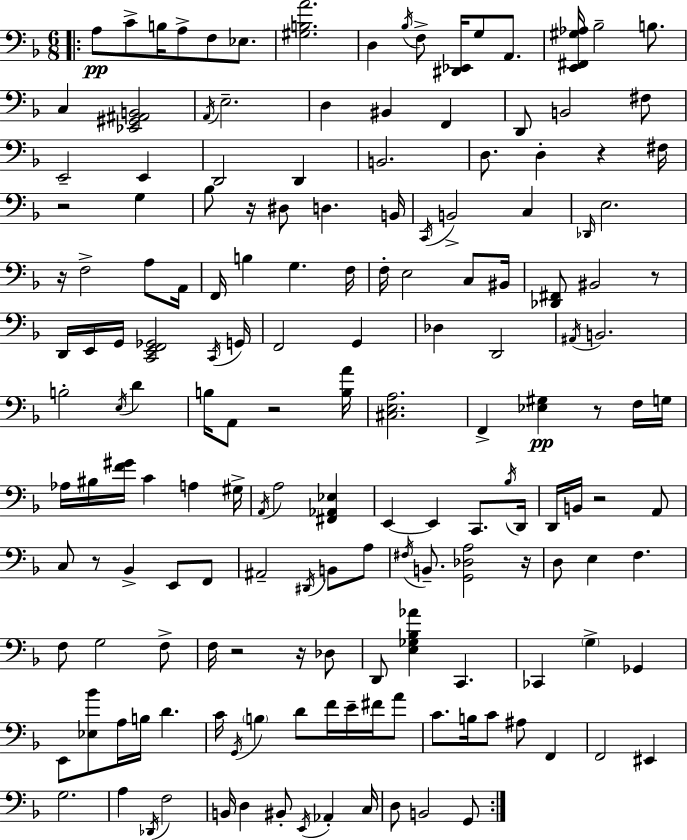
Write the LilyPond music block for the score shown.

{
  \clef bass
  \numericTimeSignature
  \time 6/8
  \key d \minor
  \repeat volta 2 { \bar ".|:" a8\pp c'8-> b16 a8-> f8 ees8. | <gis b a'>2. | d4 \acciaccatura { bes16 } f8-> <dis, ees,>16 g8 a,8. | <e, fis, gis aes>16 bes2-- b8. | \break c4 <ees, gis, ais, b,>2 | \acciaccatura { a,16 } e2.-- | d4 bis,4 f,4 | d,8 b,2 fis8 | \break e,2-- e,4 | d,2 d,4 | b,2. | d8. d4-. r4 fis16 | \break r2 g4 | bes8 r16 dis8 d4. b,16 | \acciaccatura { c,16 } b,2-> c4 | \grace { des,16 } e2. | \break r16 f2-> a8 a,16 | f,16 b4 g4. f16 | f16-. e2 c8 bis,16 | <des, fis,>8 bis,2 r8 | \break d,16 e,16 g,16 <c, e, f, ges,>2 \acciaccatura { c,16 } g,16 | f,2 g,4 | des4 d,2 | \acciaccatura { ais,16 } b,2. | \break b2-. \acciaccatura { e16 } d'4 | b16 a,8 r2 <b a'>16 | <cis e a>2. | f,4-> <ees gis>4\pp r8 f16 g16 | \break aes16 bis16 <f' gis'>16 c'4 a4 gis16-> | \acciaccatura { a,16 } a2 <fis, aes, ees>4 | e,4~ e,4 c,8. \acciaccatura { bes16 } d,16 | d,16 b,16 r2 a,8 | \break c8 r8 bes,4-> e,8 f,8 | ais,2-- \acciaccatura { dis,16 } b,8 a8 | \acciaccatura { fis16 } b,8.-- <g, des a>2 r16 | d8 e4 f4. | \break f8 g2 f8-> | f16 r2 r16 des8 | d,8 <e ges bes aes'>4 c,4. | ces,4 \parenthesize g4-> ges,4 | \break e,8 <ees bes'>8 a16 b16 d'4. | c'16 \acciaccatura { g,16 } \parenthesize b4 d'8 f'16 e'16-- fis'16 a'8 | c'8. b16 c'8 ais8 f,4 | f,2 eis,4 | \break g2. | a4 \acciaccatura { des,16 } f2 | b,16 d4 bis,8-. \acciaccatura { e,16 } aes,4-. c16 | d8 b,2 g,8 | \break }
}